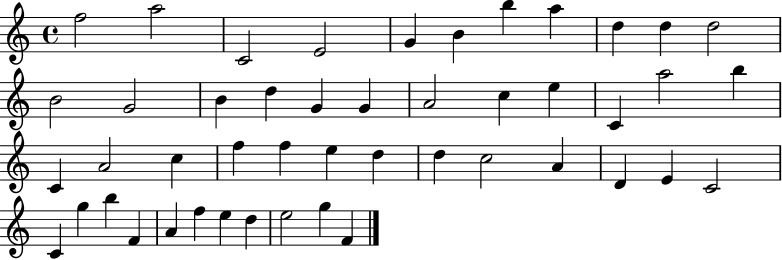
F5/h A5/h C4/h E4/h G4/q B4/q B5/q A5/q D5/q D5/q D5/h B4/h G4/h B4/q D5/q G4/q G4/q A4/h C5/q E5/q C4/q A5/h B5/q C4/q A4/h C5/q F5/q F5/q E5/q D5/q D5/q C5/h A4/q D4/q E4/q C4/h C4/q G5/q B5/q F4/q A4/q F5/q E5/q D5/q E5/h G5/q F4/q